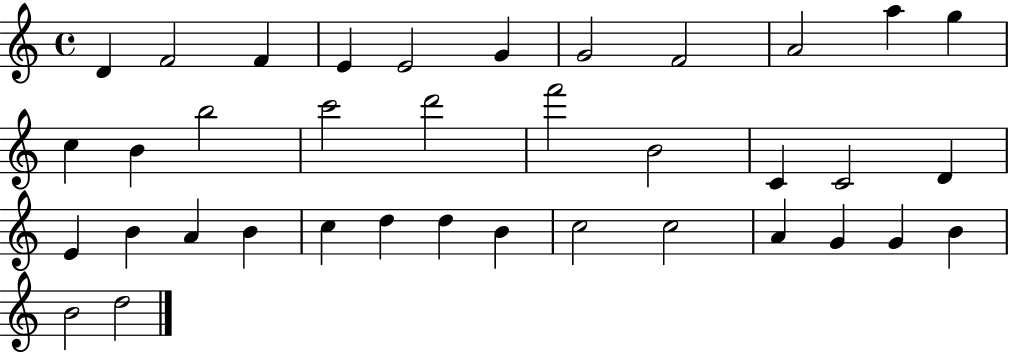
D4/q F4/h F4/q E4/q E4/h G4/q G4/h F4/h A4/h A5/q G5/q C5/q B4/q B5/h C6/h D6/h F6/h B4/h C4/q C4/h D4/q E4/q B4/q A4/q B4/q C5/q D5/q D5/q B4/q C5/h C5/h A4/q G4/q G4/q B4/q B4/h D5/h